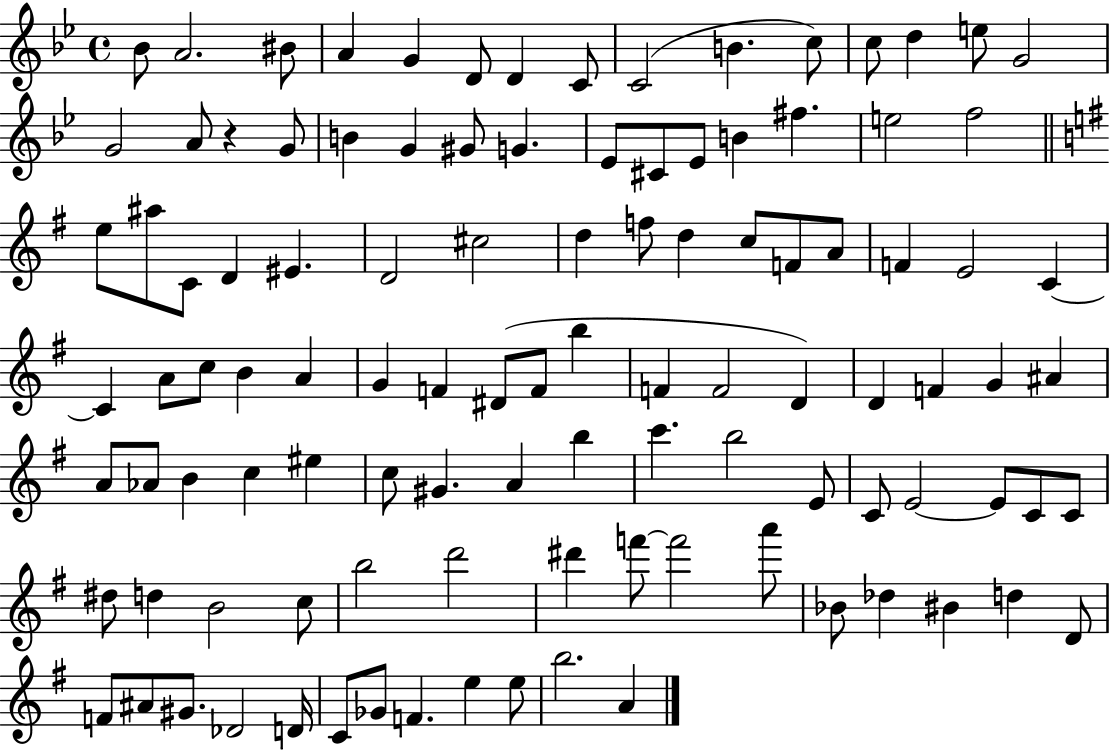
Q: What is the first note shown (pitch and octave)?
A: Bb4